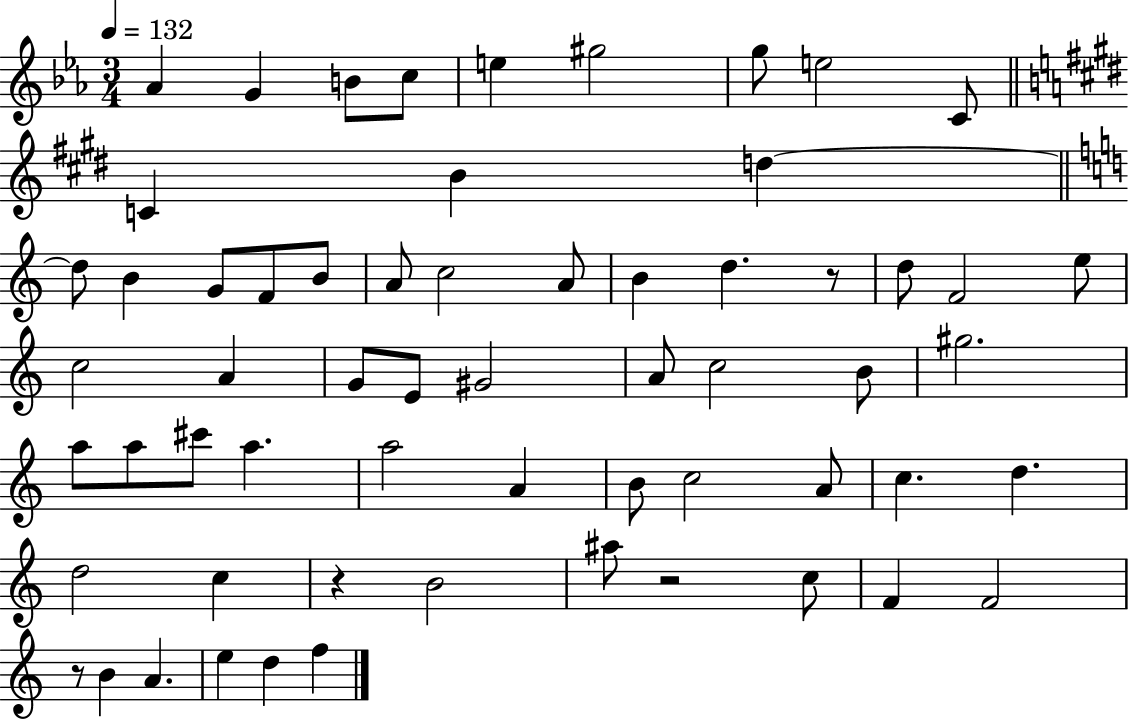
{
  \clef treble
  \numericTimeSignature
  \time 3/4
  \key ees \major
  \tempo 4 = 132
  aes'4 g'4 b'8 c''8 | e''4 gis''2 | g''8 e''2 c'8 | \bar "||" \break \key e \major c'4 b'4 d''4~ | \bar "||" \break \key c \major d''8 b'4 g'8 f'8 b'8 | a'8 c''2 a'8 | b'4 d''4. r8 | d''8 f'2 e''8 | \break c''2 a'4 | g'8 e'8 gis'2 | a'8 c''2 b'8 | gis''2. | \break a''8 a''8 cis'''8 a''4. | a''2 a'4 | b'8 c''2 a'8 | c''4. d''4. | \break d''2 c''4 | r4 b'2 | ais''8 r2 c''8 | f'4 f'2 | \break r8 b'4 a'4. | e''4 d''4 f''4 | \bar "|."
}